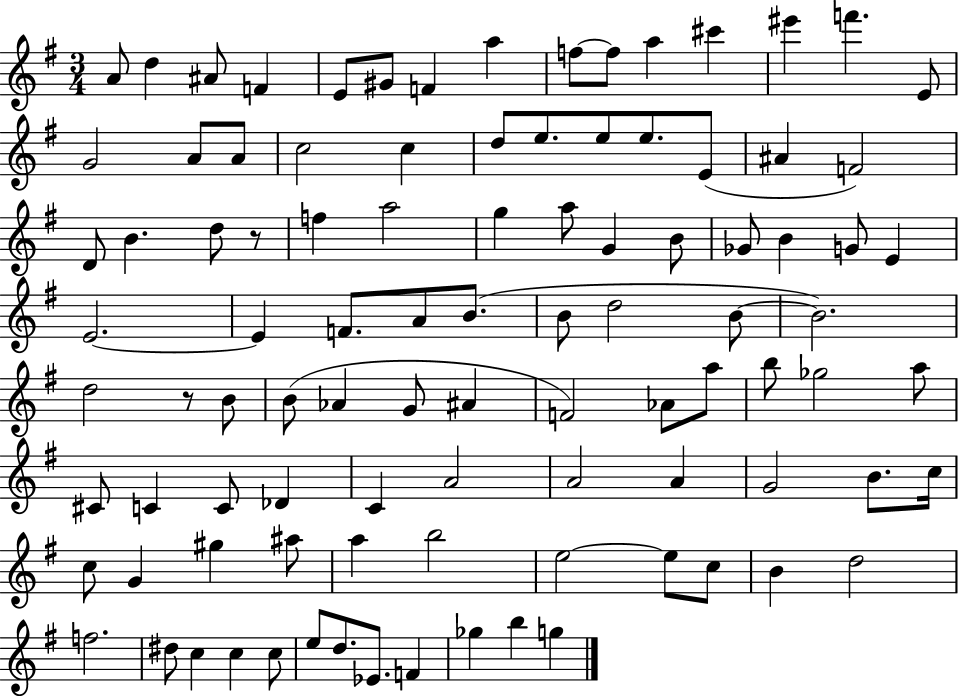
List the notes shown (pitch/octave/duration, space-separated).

A4/e D5/q A#4/e F4/q E4/e G#4/e F4/q A5/q F5/e F5/e A5/q C#6/q E#6/q F6/q. E4/e G4/h A4/e A4/e C5/h C5/q D5/e E5/e. E5/e E5/e. E4/e A#4/q F4/h D4/e B4/q. D5/e R/e F5/q A5/h G5/q A5/e G4/q B4/e Gb4/e B4/q G4/e E4/q E4/h. E4/q F4/e. A4/e B4/e. B4/e D5/h B4/e B4/h. D5/h R/e B4/e B4/e Ab4/q G4/e A#4/q F4/h Ab4/e A5/e B5/e Gb5/h A5/e C#4/e C4/q C4/e Db4/q C4/q A4/h A4/h A4/q G4/h B4/e. C5/s C5/e G4/q G#5/q A#5/e A5/q B5/h E5/h E5/e C5/e B4/q D5/h F5/h. D#5/e C5/q C5/q C5/e E5/e D5/e. Eb4/e. F4/q Gb5/q B5/q G5/q